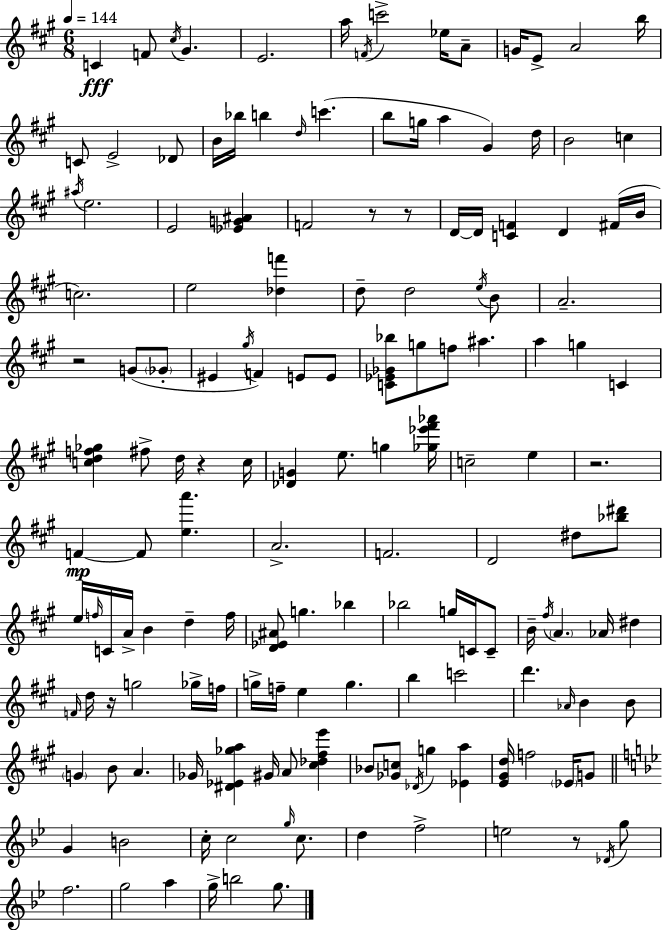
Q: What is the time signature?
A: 6/8